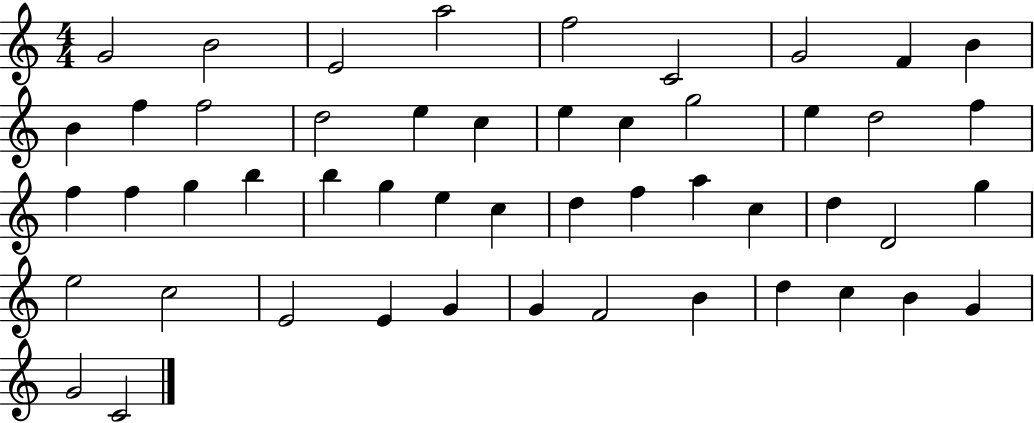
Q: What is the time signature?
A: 4/4